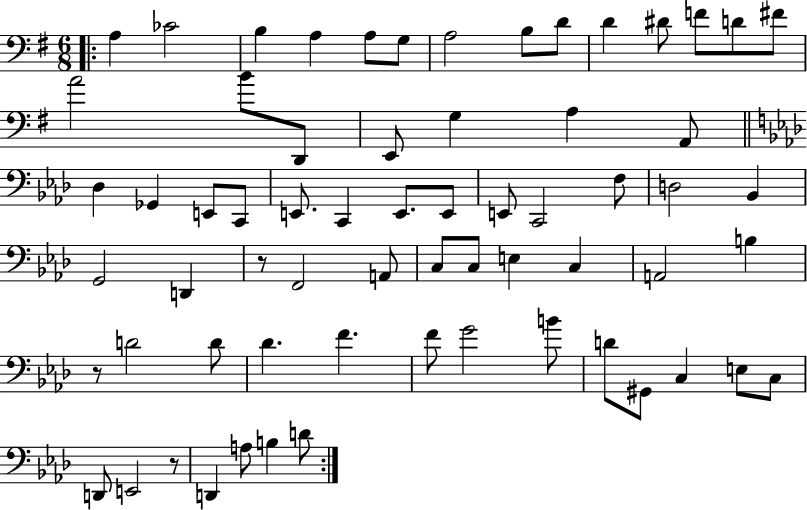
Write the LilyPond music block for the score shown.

{
  \clef bass
  \numericTimeSignature
  \time 6/8
  \key g \major
  \repeat volta 2 { \bar ".|:" a4 ces'2 | b4 a4 a8 g8 | a2 b8 d'8 | d'4 dis'8 f'8 d'8 fis'8 | \break a'2 b'8 d,8 | e,8 g4 a4 a,8 | \bar "||" \break \key aes \major des4 ges,4 e,8 c,8 | e,8. c,4 e,8. e,8 | e,8 c,2 f8 | d2 bes,4 | \break g,2 d,4 | r8 f,2 a,8 | c8 c8 e4 c4 | a,2 b4 | \break r8 d'2 d'8 | des'4. f'4. | f'8 g'2 b'8 | d'8 gis,8 c4 e8 c8 | \break d,8 e,2 r8 | d,4 a8 b4 d'8 | }
}